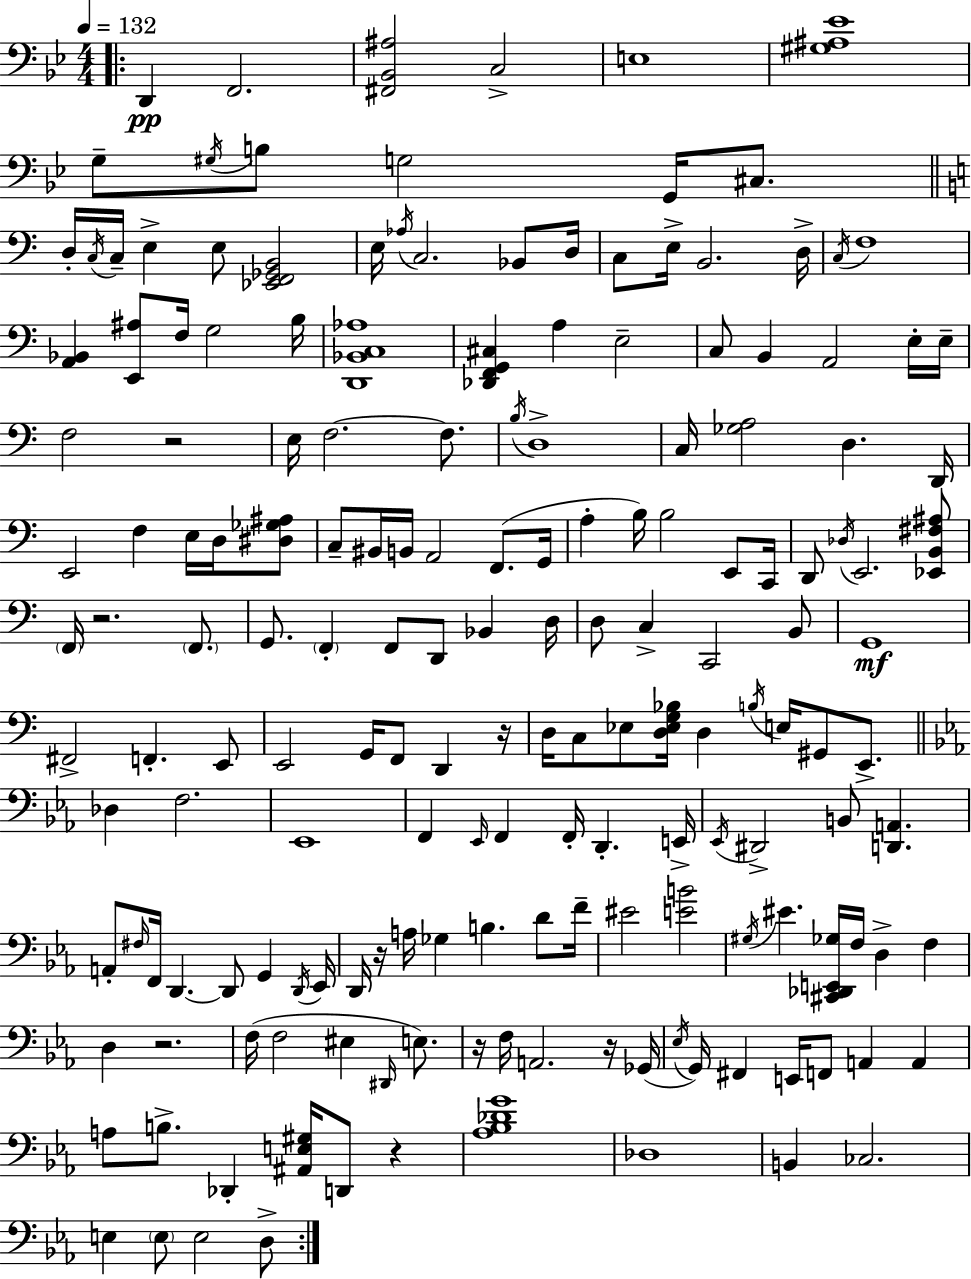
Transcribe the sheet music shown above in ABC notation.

X:1
T:
M:4/4
L:1/8
Q:1/4=132
K:Gm clef=bass
|: !pp!D,,2 F,,6 | [^F,,B,,^A,]4 !accent!C,4 | =E,8 | [^G,^A,E]8 |
!tenuto!G, {/^G,/2} =B, =G,4 =G,,/2 ^C,3/2 ||
K:C clef=bass
.D,/2 {/C,/2} !tenuto!C,/2 !accent!E,2 E, [_E,,F,,_G,,B,,]4 | E,/2 {/_A,/2} C,6 _B,, D,/2 | C, !accent!E,/2 B,,6 !accent!D,/2 | {/C,/2} F,8 |
[A,,_B,,]2 [E,,^A,] F,/2 G,4 =B,/2 | [D,,_B,,C,_A,]8 | [_D,,F,,G,,^C,]2 A,2 !tenuto!E,4 | C, B,,2 A,,4 .E,/2 !tenuto!E,/2 |
F,4 z4 | E,/2 F,6- F,3/2 | {/B,/2} !accent!D,8 | C,/2 [_G,A,]4 D,3 D,,/2 |
E,,4 F,2 E,/2 D,/2 [^D,_G,^A,] | !tenuto!C, ^B,,/2 =B,,/2 A,,4 (F,,3/2 G,,/2 | .A,2 B,/2) B,4 E,, C,,/2 | D,, {/_D,/2} E,,6 [_E,,B,,^F,^A,] |
F,,/2 z6 F,,3/2 | G,,3/2 .F,,2 F,, D,, _B,,2 D,/2 | D, !accent!C,2 C,,4 B,, | !mf!G,,8 |
!accent!^F,,4 .=F,,3 E,, | E,,4 G,,/2 F,, D,,2 z/2 | D,/2 C, _E, [D,_E,G,_B,]/2 D,2 {/=B,/2} =E,/2 ^G,, !accent!=E,,3/2 ||
K:Cm clef=bass
_D,2 F,6 | E,,8 | F,,2 {E,,/2} F,,2 .F,,/2 .D,,3 !accent!=E,,/2 | {/E,,/2} !accent!^D,,4 =B,, [=D,,=A,,]3 |
.=A,, {^F,/2} =F,,/2 D,,3- D,, G,,2 {/D,,/2} E,,/2 | D,,/2 z/2 =A,/2 _G,2 =B,3 D !tenuto!F/2 | ^E4 [=E=B]4 | {/^G,/2} ^E3 [^C,,_D,,=E,,_G,]/2 F,/2 !accent!=D,2 F,2 |
D,2 z6 | (F,/2 F,4 ^E,2 {^D,,/2} =E,3/2) | z/2 F,/2 =A,,6 z/2 (_G,,/2 | {/E,/2} G,,/2) ^F,,2 =E,,/2 =F,, =A,,2 =A,,2 |
=A, !accent!=B,3/2 ._D,,2 [^A,,=E,^G,]/2 =D,, z2 | [A,B,_DG]8 | _D,8 | =B,,2 _C,6 |
=E,2 =E, =E,4 !accent!D, :|